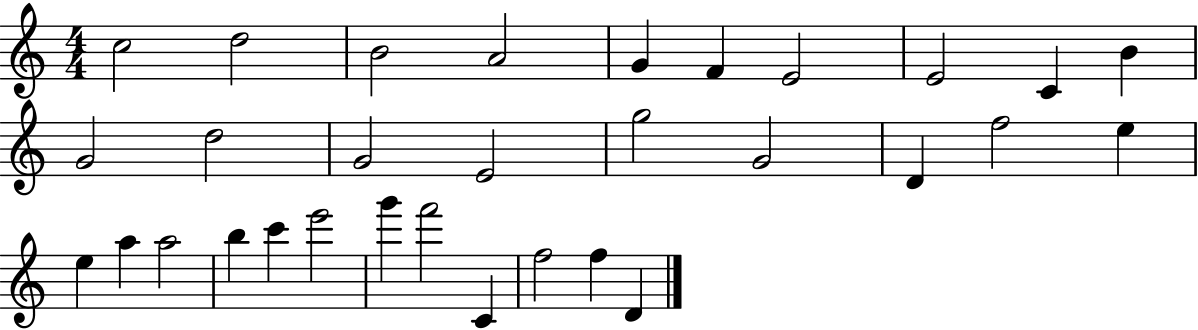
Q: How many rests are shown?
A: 0